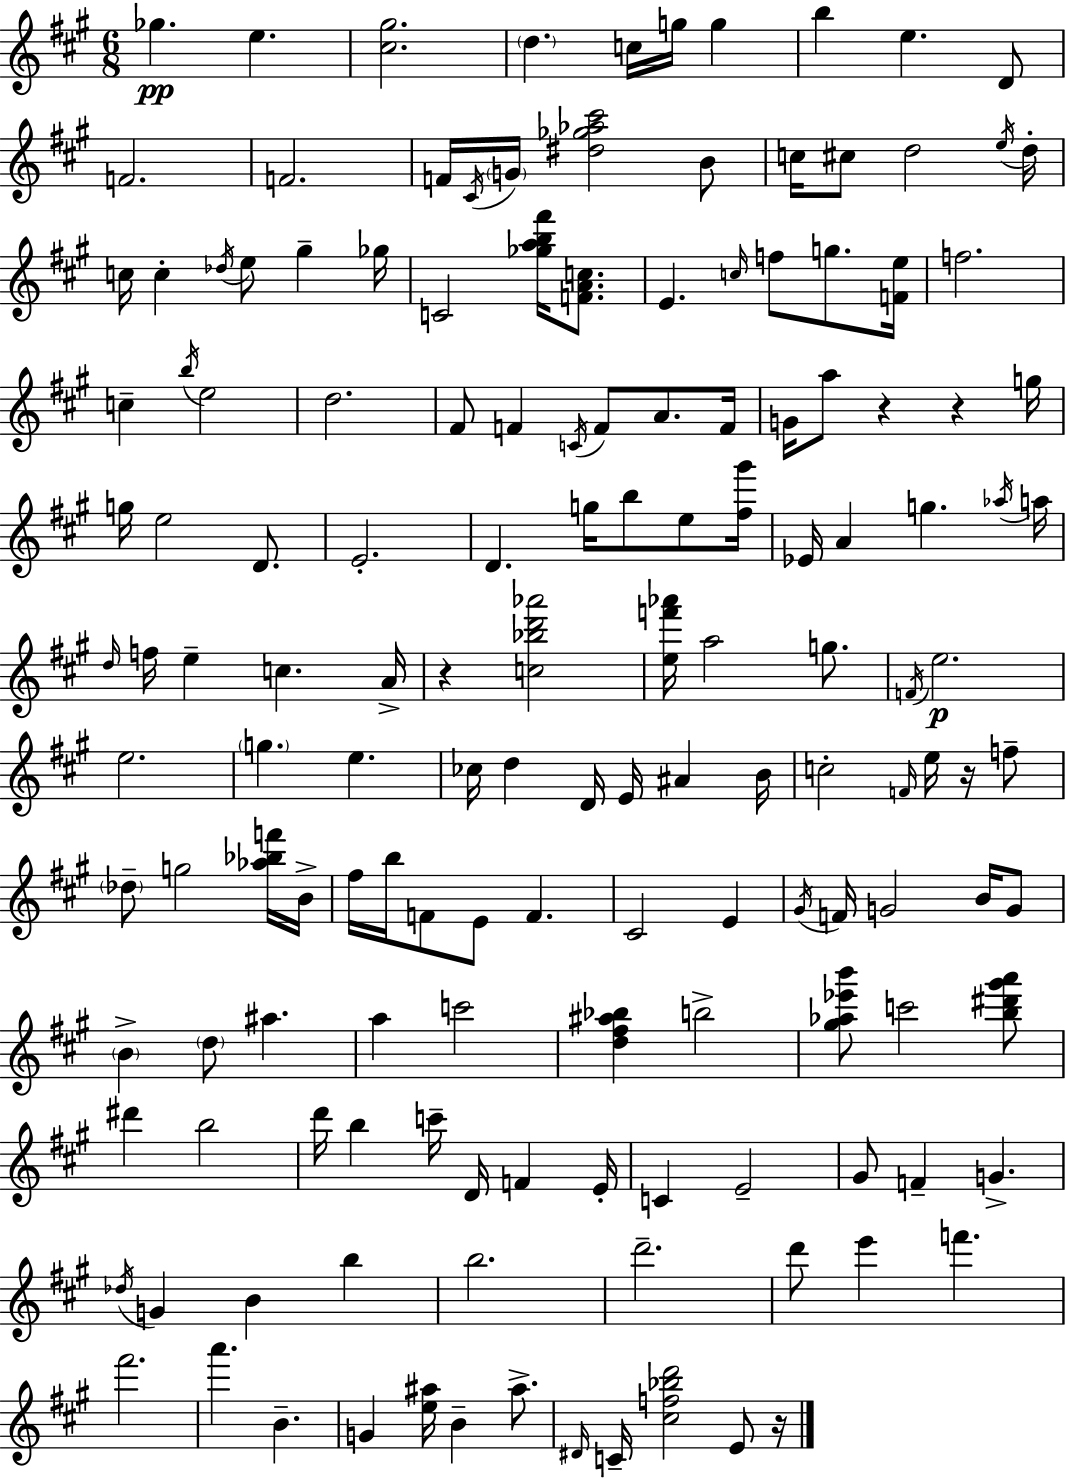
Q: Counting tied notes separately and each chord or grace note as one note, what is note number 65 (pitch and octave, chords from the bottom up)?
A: D5